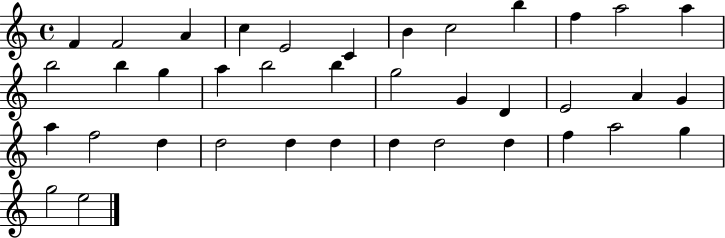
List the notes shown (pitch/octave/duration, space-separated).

F4/q F4/h A4/q C5/q E4/h C4/q B4/q C5/h B5/q F5/q A5/h A5/q B5/h B5/q G5/q A5/q B5/h B5/q G5/h G4/q D4/q E4/h A4/q G4/q A5/q F5/h D5/q D5/h D5/q D5/q D5/q D5/h D5/q F5/q A5/h G5/q G5/h E5/h